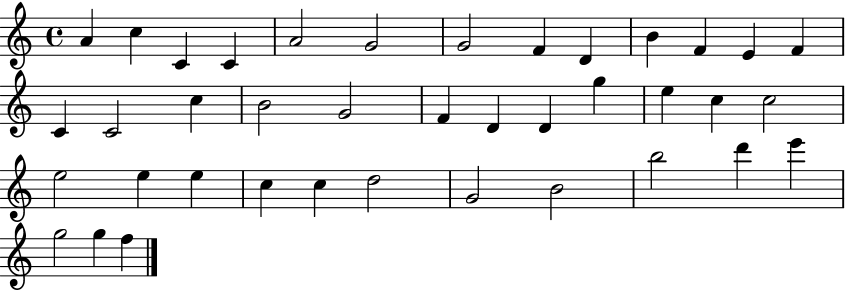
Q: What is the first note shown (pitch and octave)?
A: A4